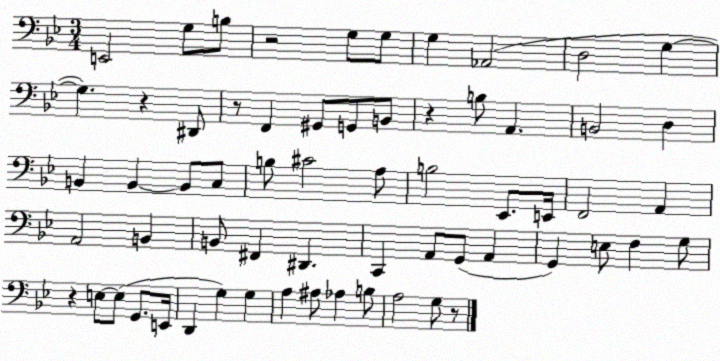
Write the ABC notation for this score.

X:1
T:
M:3/4
L:1/8
K:Bb clef=bass
=E,,4 G, =B, | z4 G, G, | G,2 (_A,,4 | D,4 G,2- |
G,3) z2 ^D,, | z F,,2 ^G,, =G,, =B,, | z2 =B, A,,3 | =B,,4 D,2 |
=B,,2 =B,,2- =B,, C, | =B, ^C4 A, | =B,4 E,,3/2 =E,,/2 | F,,4 A,,2 |
A,,4 =B,,2 | =B,, ^F,,2 ^D,,3 | C,,2 A,, (G,, A,,2 | G,,2) =E, F,2 G, |
z2 =E,- (=E, G,,3/2 =E,,/2 | D,,2 G,2) G,2 | A,2 ^A, _A,2 =B, | A,4 G, z |]